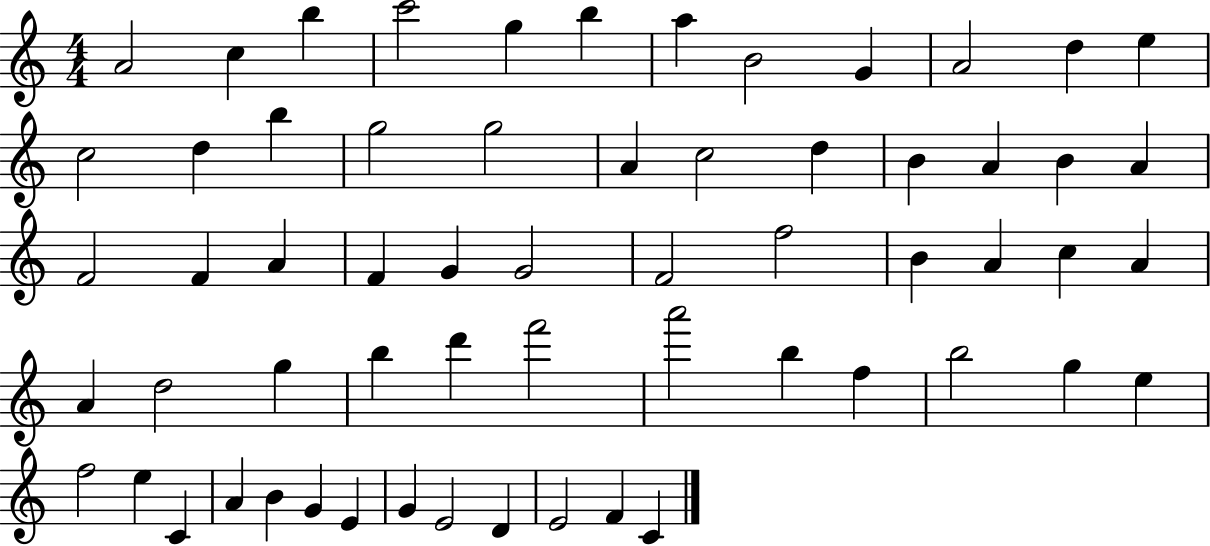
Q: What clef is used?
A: treble